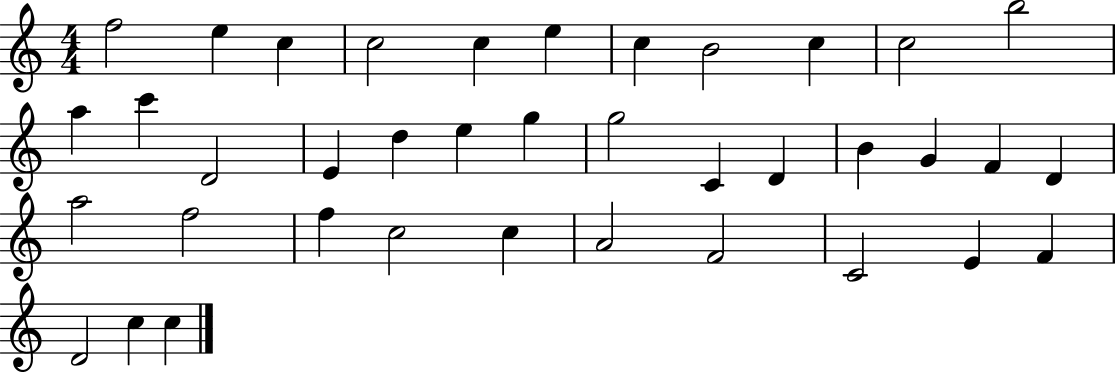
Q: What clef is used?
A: treble